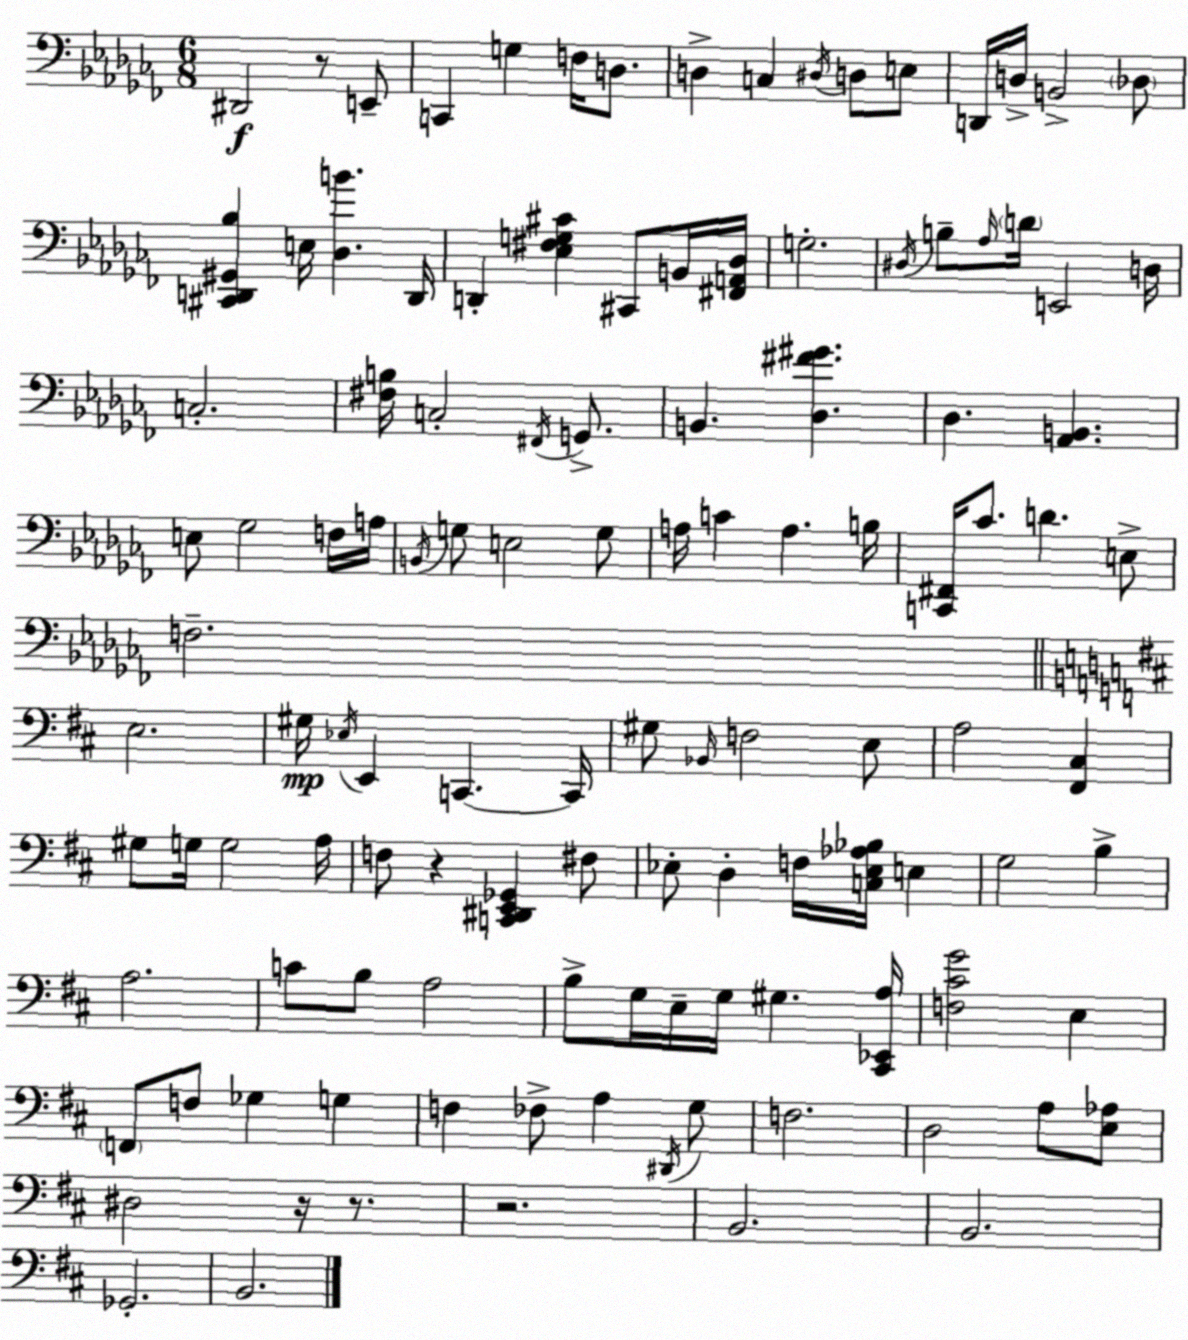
X:1
T:
M:6/8
L:1/8
K:Abm clef=bass
!f!^D,,4 z !tenuto!=E,, | =C,,2 =G,2 =F,/2 =D,3/2 | !accent!=D,2 =C,2 {/^D,/2} =D, =E, | =D,,/2 !accent!=D,/2 !accent!=B,,4 _D, |
[^C,,=D,,^G,,B,]2 =E,/2 [_D,=B]3 =D,,/2 | .=D,,2 [E,^F,=G,^C]2 ^C,, =B,,/2 [^F,,=A,,_D,]/2 | .=G,6 | {/^D,/2} !tenuto!=B, {A,/2} =D/2 =E,,4 =D,/2 |
.=C,6 | [^F,=B,]/2 .=C,4 {/^F,,/2} !accent!=G,,3/2 | =B,,3 [D,^F^G]3 | D,3 [A,,=B,,]3 |
=E, G,4 =F,/2 =A,/2 | {/=B,,/2} =G, =E,4 =G, | =A,/2 =C2 =A,3 =B,/2 | [=C,,^F,,]/2 _C3/2 =D3 !accent!=E, |
!tenuto!=F,6 ||
K:D clef=bass
E,6 | !mp!^G,/2 {/_E,/2} =E,,2 =C,,3- =C,,/2 | ^G, {_B,,/2} =F,4 E, | A,4 [F,,C,]2 |
^G, =G,/2 =G,4 A,/2 | =F, z2 [=C,,^D,,E,,_G,,]2 ^F, | ._E, .D,2 =F,/2 [=C,_E,_A,_B,]/2 =E,2 | G,4 !accent!B,2 |
A,6 | =C B, A,4 | !accent!B, G,/2 !tenuto!E,/2 G,/2 ^G,3 [C,,_E,,A,]/2 | [=F,CG]4 E,2 |
=F,, =F, _G,2 =G,2 | =F,2 !accent!_F, A,2 {/^D,,/2} G, | =F,6 | D,4 A, [E,_A,] |
^D,4 z/2 z3/2 | z6 | B,,6 | B,,6 |
._G,,6 | B,,6 |]